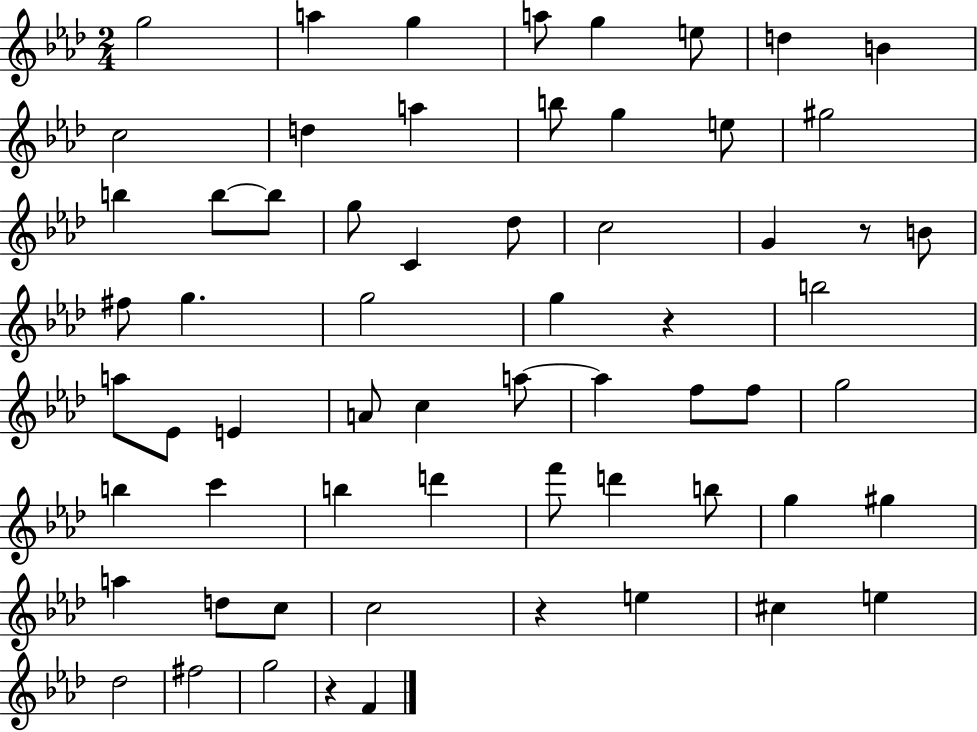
G5/h A5/q G5/q A5/e G5/q E5/e D5/q B4/q C5/h D5/q A5/q B5/e G5/q E5/e G#5/h B5/q B5/e B5/e G5/e C4/q Db5/e C5/h G4/q R/e B4/e F#5/e G5/q. G5/h G5/q R/q B5/h A5/e Eb4/e E4/q A4/e C5/q A5/e A5/q F5/e F5/e G5/h B5/q C6/q B5/q D6/q F6/e D6/q B5/e G5/q G#5/q A5/q D5/e C5/e C5/h R/q E5/q C#5/q E5/q Db5/h F#5/h G5/h R/q F4/q